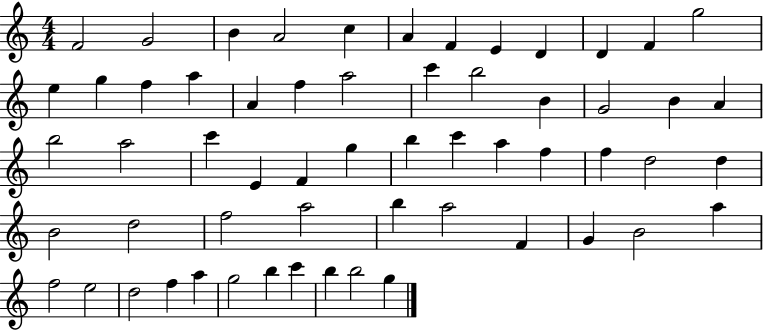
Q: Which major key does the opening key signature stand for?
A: C major